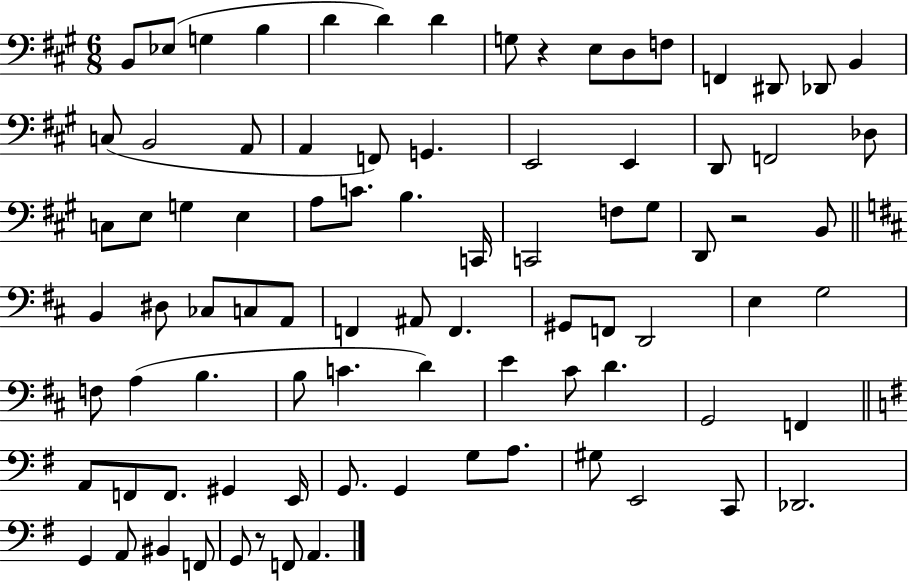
{
  \clef bass
  \numericTimeSignature
  \time 6/8
  \key a \major
  b,8 ees8( g4 b4 | d'4 d'4) d'4 | g8 r4 e8 d8 f8 | f,4 dis,8 des,8 b,4 | \break c8( b,2 a,8 | a,4 f,8) g,4. | e,2 e,4 | d,8 f,2 des8 | \break c8 e8 g4 e4 | a8 c'8. b4. c,16 | c,2 f8 gis8 | d,8 r2 b,8 | \break \bar "||" \break \key d \major b,4 dis8 ces8 c8 a,8 | f,4 ais,8 f,4. | gis,8 f,8 d,2 | e4 g2 | \break f8 a4( b4. | b8 c'4. d'4) | e'4 cis'8 d'4. | g,2 f,4 | \break \bar "||" \break \key g \major a,8 f,8 f,8. gis,4 e,16 | g,8. g,4 g8 a8. | gis8 e,2 c,8 | des,2. | \break g,4 a,8 bis,4 f,8 | g,8 r8 f,8 a,4. | \bar "|."
}